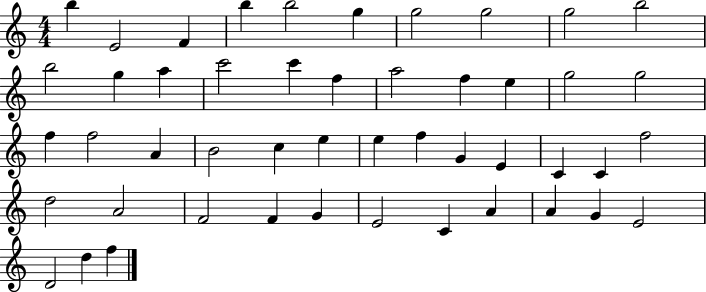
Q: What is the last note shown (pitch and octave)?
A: F5